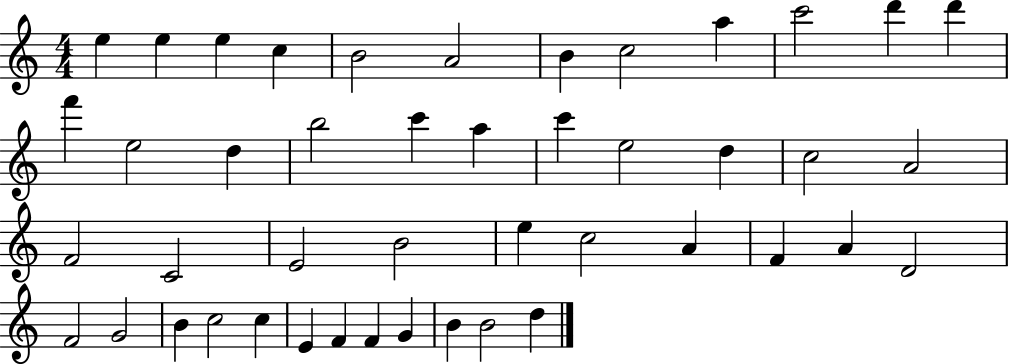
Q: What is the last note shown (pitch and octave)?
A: D5